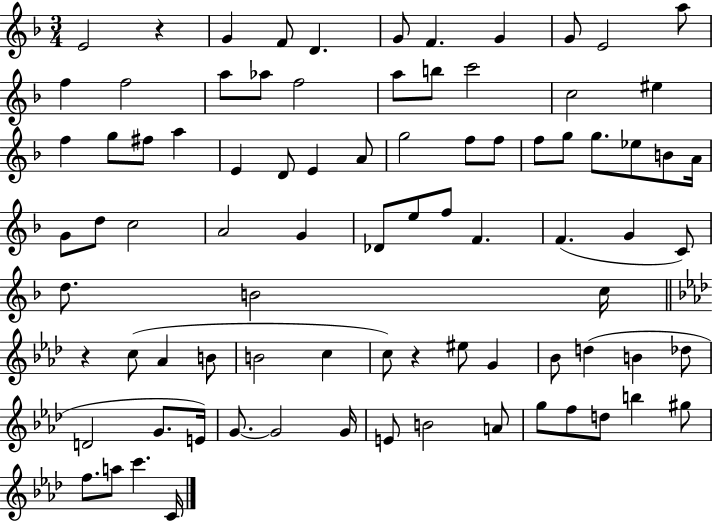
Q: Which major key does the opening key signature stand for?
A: F major